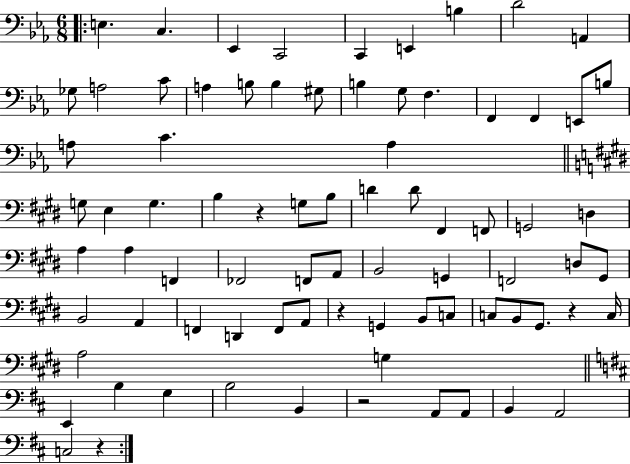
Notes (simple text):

E3/q. C3/q. Eb2/q C2/h C2/q E2/q B3/q D4/h A2/q Gb3/e A3/h C4/e A3/q B3/e B3/q G#3/e B3/q G3/e F3/q. F2/q F2/q E2/e B3/e A3/e C4/q. A3/q G3/e E3/q G3/q. B3/q R/q G3/e B3/e D4/q D4/e F#2/q F2/e G2/h D3/q A3/q A3/q F2/q Fb2/h F2/e A2/e B2/h G2/q F2/h D3/e G#2/e B2/h A2/q F2/q D2/q F2/e A2/e R/q G2/q B2/e C3/e C3/e B2/e G#2/e. R/q C3/s A3/h G3/q E2/q B3/q G3/q B3/h B2/q R/h A2/e A2/e B2/q A2/h C3/h R/q